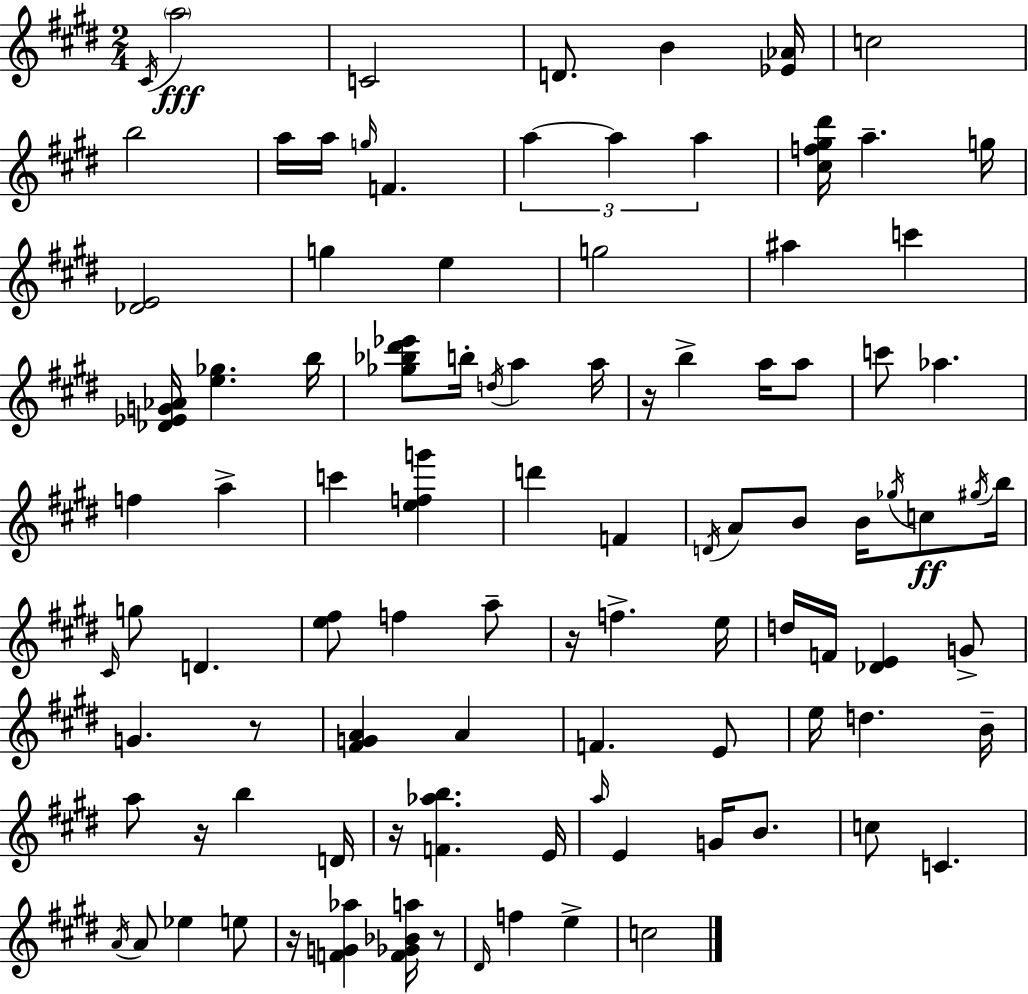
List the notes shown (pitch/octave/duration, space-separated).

{C#4/s} A5/h C4/h D4/e. B4/q [Eb4,Ab4]/s C5/h B5/h A5/s A5/s {G5/s} F4/q. 3(A5/q A5/q A5/q) [C#5,F5,G#5,D#6]/s A5/q. G5/s [Db4,E4]/h G5/q E5/q G5/h A#5/q C6/q [Db4,Eb4,G4,Ab4]/s [E5,Gb5]/q. B5/s [Gb5,Bb5,D#6,Eb6]/e B5/s {D5/s} A5/q A5/s R/s B5/q A5/s A5/e C6/e Ab5/q. F5/q A5/q C6/q [E5,F5,G6]/q D6/q F4/q {D4/s} A4/e B4/e B4/s {Gb5/s} C5/e {G#5/s} B5/s {C#4/s} G5/e D4/q. [E5,F#5]/e F5/q A5/e R/s F5/q. E5/s D5/s F4/s [Db4,E4]/q G4/e G4/q. R/e [F#4,G4,A4]/q A4/q F4/q. E4/e E5/s D5/q. B4/s A5/e R/s B5/q D4/s R/s [F4,Ab5,B5]/q. E4/s {A5/s} E4/q G4/s B4/e. C5/e C4/q. {A4/s} A4/e Eb5/q E5/e R/s [F4,G4,Ab5]/q [F4,Gb4,Bb4,A5]/s R/e {D#4/s} F5/q E5/q C5/h